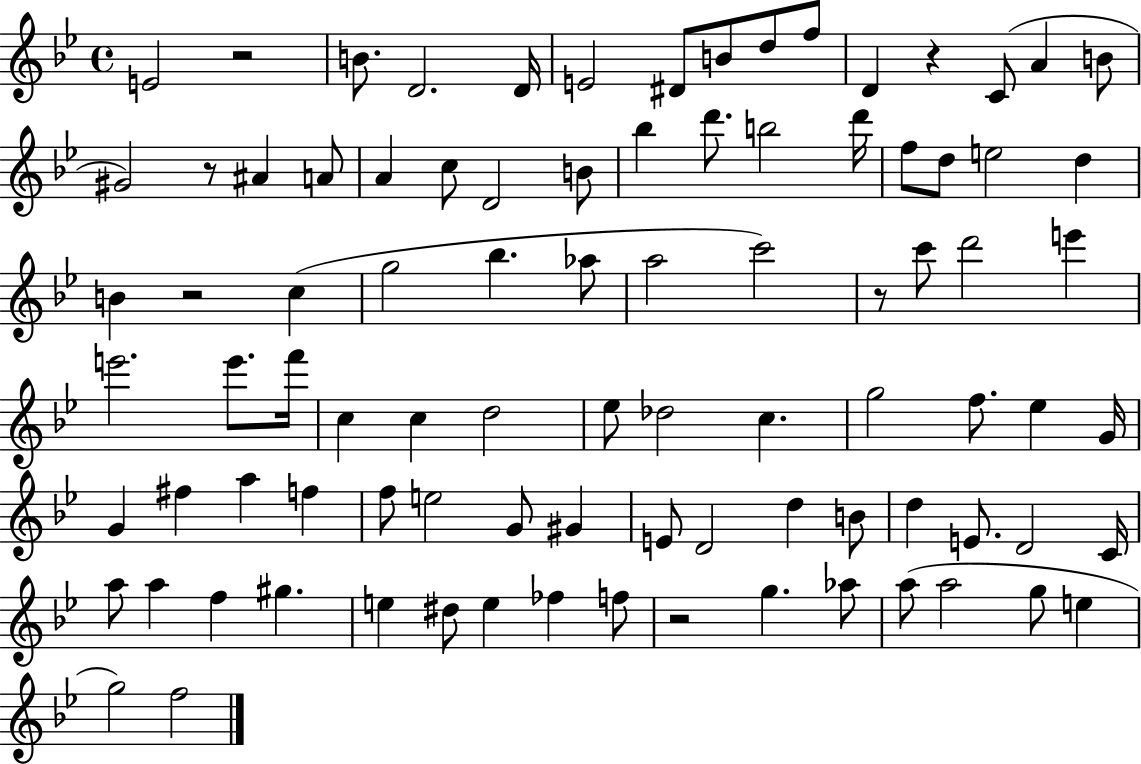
E4/h R/h B4/e. D4/h. D4/s E4/h D#4/e B4/e D5/e F5/e D4/q R/q C4/e A4/q B4/e G#4/h R/e A#4/q A4/e A4/q C5/e D4/h B4/e Bb5/q D6/e. B5/h D6/s F5/e D5/e E5/h D5/q B4/q R/h C5/q G5/h Bb5/q. Ab5/e A5/h C6/h R/e C6/e D6/h E6/q E6/h. E6/e. F6/s C5/q C5/q D5/h Eb5/e Db5/h C5/q. G5/h F5/e. Eb5/q G4/s G4/q F#5/q A5/q F5/q F5/e E5/h G4/e G#4/q E4/e D4/h D5/q B4/e D5/q E4/e. D4/h C4/s A5/e A5/q F5/q G#5/q. E5/q D#5/e E5/q Fb5/q F5/e R/h G5/q. Ab5/e A5/e A5/h G5/e E5/q G5/h F5/h